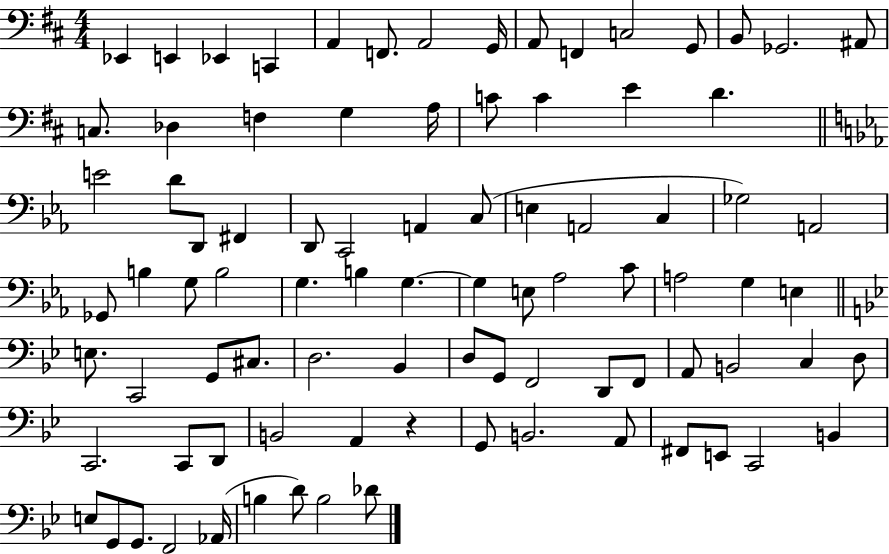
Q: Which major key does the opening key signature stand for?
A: D major